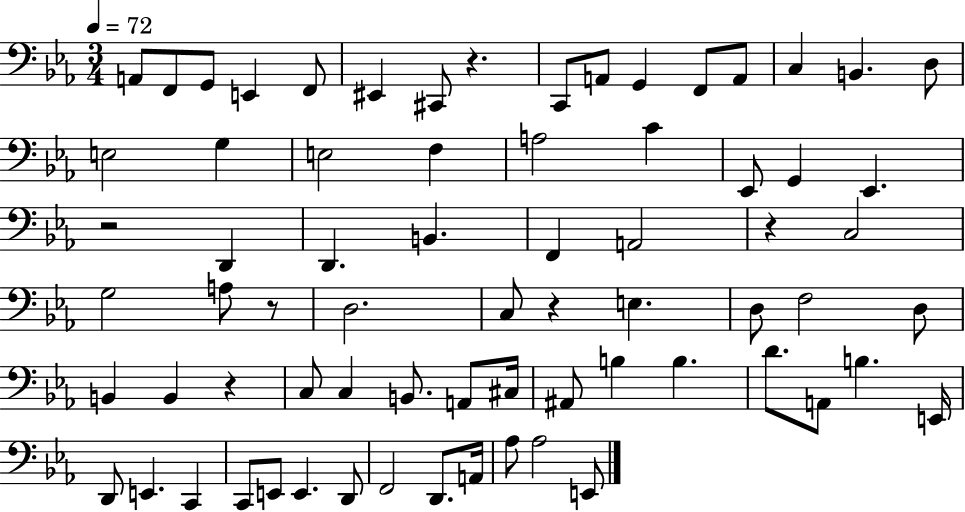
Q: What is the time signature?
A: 3/4